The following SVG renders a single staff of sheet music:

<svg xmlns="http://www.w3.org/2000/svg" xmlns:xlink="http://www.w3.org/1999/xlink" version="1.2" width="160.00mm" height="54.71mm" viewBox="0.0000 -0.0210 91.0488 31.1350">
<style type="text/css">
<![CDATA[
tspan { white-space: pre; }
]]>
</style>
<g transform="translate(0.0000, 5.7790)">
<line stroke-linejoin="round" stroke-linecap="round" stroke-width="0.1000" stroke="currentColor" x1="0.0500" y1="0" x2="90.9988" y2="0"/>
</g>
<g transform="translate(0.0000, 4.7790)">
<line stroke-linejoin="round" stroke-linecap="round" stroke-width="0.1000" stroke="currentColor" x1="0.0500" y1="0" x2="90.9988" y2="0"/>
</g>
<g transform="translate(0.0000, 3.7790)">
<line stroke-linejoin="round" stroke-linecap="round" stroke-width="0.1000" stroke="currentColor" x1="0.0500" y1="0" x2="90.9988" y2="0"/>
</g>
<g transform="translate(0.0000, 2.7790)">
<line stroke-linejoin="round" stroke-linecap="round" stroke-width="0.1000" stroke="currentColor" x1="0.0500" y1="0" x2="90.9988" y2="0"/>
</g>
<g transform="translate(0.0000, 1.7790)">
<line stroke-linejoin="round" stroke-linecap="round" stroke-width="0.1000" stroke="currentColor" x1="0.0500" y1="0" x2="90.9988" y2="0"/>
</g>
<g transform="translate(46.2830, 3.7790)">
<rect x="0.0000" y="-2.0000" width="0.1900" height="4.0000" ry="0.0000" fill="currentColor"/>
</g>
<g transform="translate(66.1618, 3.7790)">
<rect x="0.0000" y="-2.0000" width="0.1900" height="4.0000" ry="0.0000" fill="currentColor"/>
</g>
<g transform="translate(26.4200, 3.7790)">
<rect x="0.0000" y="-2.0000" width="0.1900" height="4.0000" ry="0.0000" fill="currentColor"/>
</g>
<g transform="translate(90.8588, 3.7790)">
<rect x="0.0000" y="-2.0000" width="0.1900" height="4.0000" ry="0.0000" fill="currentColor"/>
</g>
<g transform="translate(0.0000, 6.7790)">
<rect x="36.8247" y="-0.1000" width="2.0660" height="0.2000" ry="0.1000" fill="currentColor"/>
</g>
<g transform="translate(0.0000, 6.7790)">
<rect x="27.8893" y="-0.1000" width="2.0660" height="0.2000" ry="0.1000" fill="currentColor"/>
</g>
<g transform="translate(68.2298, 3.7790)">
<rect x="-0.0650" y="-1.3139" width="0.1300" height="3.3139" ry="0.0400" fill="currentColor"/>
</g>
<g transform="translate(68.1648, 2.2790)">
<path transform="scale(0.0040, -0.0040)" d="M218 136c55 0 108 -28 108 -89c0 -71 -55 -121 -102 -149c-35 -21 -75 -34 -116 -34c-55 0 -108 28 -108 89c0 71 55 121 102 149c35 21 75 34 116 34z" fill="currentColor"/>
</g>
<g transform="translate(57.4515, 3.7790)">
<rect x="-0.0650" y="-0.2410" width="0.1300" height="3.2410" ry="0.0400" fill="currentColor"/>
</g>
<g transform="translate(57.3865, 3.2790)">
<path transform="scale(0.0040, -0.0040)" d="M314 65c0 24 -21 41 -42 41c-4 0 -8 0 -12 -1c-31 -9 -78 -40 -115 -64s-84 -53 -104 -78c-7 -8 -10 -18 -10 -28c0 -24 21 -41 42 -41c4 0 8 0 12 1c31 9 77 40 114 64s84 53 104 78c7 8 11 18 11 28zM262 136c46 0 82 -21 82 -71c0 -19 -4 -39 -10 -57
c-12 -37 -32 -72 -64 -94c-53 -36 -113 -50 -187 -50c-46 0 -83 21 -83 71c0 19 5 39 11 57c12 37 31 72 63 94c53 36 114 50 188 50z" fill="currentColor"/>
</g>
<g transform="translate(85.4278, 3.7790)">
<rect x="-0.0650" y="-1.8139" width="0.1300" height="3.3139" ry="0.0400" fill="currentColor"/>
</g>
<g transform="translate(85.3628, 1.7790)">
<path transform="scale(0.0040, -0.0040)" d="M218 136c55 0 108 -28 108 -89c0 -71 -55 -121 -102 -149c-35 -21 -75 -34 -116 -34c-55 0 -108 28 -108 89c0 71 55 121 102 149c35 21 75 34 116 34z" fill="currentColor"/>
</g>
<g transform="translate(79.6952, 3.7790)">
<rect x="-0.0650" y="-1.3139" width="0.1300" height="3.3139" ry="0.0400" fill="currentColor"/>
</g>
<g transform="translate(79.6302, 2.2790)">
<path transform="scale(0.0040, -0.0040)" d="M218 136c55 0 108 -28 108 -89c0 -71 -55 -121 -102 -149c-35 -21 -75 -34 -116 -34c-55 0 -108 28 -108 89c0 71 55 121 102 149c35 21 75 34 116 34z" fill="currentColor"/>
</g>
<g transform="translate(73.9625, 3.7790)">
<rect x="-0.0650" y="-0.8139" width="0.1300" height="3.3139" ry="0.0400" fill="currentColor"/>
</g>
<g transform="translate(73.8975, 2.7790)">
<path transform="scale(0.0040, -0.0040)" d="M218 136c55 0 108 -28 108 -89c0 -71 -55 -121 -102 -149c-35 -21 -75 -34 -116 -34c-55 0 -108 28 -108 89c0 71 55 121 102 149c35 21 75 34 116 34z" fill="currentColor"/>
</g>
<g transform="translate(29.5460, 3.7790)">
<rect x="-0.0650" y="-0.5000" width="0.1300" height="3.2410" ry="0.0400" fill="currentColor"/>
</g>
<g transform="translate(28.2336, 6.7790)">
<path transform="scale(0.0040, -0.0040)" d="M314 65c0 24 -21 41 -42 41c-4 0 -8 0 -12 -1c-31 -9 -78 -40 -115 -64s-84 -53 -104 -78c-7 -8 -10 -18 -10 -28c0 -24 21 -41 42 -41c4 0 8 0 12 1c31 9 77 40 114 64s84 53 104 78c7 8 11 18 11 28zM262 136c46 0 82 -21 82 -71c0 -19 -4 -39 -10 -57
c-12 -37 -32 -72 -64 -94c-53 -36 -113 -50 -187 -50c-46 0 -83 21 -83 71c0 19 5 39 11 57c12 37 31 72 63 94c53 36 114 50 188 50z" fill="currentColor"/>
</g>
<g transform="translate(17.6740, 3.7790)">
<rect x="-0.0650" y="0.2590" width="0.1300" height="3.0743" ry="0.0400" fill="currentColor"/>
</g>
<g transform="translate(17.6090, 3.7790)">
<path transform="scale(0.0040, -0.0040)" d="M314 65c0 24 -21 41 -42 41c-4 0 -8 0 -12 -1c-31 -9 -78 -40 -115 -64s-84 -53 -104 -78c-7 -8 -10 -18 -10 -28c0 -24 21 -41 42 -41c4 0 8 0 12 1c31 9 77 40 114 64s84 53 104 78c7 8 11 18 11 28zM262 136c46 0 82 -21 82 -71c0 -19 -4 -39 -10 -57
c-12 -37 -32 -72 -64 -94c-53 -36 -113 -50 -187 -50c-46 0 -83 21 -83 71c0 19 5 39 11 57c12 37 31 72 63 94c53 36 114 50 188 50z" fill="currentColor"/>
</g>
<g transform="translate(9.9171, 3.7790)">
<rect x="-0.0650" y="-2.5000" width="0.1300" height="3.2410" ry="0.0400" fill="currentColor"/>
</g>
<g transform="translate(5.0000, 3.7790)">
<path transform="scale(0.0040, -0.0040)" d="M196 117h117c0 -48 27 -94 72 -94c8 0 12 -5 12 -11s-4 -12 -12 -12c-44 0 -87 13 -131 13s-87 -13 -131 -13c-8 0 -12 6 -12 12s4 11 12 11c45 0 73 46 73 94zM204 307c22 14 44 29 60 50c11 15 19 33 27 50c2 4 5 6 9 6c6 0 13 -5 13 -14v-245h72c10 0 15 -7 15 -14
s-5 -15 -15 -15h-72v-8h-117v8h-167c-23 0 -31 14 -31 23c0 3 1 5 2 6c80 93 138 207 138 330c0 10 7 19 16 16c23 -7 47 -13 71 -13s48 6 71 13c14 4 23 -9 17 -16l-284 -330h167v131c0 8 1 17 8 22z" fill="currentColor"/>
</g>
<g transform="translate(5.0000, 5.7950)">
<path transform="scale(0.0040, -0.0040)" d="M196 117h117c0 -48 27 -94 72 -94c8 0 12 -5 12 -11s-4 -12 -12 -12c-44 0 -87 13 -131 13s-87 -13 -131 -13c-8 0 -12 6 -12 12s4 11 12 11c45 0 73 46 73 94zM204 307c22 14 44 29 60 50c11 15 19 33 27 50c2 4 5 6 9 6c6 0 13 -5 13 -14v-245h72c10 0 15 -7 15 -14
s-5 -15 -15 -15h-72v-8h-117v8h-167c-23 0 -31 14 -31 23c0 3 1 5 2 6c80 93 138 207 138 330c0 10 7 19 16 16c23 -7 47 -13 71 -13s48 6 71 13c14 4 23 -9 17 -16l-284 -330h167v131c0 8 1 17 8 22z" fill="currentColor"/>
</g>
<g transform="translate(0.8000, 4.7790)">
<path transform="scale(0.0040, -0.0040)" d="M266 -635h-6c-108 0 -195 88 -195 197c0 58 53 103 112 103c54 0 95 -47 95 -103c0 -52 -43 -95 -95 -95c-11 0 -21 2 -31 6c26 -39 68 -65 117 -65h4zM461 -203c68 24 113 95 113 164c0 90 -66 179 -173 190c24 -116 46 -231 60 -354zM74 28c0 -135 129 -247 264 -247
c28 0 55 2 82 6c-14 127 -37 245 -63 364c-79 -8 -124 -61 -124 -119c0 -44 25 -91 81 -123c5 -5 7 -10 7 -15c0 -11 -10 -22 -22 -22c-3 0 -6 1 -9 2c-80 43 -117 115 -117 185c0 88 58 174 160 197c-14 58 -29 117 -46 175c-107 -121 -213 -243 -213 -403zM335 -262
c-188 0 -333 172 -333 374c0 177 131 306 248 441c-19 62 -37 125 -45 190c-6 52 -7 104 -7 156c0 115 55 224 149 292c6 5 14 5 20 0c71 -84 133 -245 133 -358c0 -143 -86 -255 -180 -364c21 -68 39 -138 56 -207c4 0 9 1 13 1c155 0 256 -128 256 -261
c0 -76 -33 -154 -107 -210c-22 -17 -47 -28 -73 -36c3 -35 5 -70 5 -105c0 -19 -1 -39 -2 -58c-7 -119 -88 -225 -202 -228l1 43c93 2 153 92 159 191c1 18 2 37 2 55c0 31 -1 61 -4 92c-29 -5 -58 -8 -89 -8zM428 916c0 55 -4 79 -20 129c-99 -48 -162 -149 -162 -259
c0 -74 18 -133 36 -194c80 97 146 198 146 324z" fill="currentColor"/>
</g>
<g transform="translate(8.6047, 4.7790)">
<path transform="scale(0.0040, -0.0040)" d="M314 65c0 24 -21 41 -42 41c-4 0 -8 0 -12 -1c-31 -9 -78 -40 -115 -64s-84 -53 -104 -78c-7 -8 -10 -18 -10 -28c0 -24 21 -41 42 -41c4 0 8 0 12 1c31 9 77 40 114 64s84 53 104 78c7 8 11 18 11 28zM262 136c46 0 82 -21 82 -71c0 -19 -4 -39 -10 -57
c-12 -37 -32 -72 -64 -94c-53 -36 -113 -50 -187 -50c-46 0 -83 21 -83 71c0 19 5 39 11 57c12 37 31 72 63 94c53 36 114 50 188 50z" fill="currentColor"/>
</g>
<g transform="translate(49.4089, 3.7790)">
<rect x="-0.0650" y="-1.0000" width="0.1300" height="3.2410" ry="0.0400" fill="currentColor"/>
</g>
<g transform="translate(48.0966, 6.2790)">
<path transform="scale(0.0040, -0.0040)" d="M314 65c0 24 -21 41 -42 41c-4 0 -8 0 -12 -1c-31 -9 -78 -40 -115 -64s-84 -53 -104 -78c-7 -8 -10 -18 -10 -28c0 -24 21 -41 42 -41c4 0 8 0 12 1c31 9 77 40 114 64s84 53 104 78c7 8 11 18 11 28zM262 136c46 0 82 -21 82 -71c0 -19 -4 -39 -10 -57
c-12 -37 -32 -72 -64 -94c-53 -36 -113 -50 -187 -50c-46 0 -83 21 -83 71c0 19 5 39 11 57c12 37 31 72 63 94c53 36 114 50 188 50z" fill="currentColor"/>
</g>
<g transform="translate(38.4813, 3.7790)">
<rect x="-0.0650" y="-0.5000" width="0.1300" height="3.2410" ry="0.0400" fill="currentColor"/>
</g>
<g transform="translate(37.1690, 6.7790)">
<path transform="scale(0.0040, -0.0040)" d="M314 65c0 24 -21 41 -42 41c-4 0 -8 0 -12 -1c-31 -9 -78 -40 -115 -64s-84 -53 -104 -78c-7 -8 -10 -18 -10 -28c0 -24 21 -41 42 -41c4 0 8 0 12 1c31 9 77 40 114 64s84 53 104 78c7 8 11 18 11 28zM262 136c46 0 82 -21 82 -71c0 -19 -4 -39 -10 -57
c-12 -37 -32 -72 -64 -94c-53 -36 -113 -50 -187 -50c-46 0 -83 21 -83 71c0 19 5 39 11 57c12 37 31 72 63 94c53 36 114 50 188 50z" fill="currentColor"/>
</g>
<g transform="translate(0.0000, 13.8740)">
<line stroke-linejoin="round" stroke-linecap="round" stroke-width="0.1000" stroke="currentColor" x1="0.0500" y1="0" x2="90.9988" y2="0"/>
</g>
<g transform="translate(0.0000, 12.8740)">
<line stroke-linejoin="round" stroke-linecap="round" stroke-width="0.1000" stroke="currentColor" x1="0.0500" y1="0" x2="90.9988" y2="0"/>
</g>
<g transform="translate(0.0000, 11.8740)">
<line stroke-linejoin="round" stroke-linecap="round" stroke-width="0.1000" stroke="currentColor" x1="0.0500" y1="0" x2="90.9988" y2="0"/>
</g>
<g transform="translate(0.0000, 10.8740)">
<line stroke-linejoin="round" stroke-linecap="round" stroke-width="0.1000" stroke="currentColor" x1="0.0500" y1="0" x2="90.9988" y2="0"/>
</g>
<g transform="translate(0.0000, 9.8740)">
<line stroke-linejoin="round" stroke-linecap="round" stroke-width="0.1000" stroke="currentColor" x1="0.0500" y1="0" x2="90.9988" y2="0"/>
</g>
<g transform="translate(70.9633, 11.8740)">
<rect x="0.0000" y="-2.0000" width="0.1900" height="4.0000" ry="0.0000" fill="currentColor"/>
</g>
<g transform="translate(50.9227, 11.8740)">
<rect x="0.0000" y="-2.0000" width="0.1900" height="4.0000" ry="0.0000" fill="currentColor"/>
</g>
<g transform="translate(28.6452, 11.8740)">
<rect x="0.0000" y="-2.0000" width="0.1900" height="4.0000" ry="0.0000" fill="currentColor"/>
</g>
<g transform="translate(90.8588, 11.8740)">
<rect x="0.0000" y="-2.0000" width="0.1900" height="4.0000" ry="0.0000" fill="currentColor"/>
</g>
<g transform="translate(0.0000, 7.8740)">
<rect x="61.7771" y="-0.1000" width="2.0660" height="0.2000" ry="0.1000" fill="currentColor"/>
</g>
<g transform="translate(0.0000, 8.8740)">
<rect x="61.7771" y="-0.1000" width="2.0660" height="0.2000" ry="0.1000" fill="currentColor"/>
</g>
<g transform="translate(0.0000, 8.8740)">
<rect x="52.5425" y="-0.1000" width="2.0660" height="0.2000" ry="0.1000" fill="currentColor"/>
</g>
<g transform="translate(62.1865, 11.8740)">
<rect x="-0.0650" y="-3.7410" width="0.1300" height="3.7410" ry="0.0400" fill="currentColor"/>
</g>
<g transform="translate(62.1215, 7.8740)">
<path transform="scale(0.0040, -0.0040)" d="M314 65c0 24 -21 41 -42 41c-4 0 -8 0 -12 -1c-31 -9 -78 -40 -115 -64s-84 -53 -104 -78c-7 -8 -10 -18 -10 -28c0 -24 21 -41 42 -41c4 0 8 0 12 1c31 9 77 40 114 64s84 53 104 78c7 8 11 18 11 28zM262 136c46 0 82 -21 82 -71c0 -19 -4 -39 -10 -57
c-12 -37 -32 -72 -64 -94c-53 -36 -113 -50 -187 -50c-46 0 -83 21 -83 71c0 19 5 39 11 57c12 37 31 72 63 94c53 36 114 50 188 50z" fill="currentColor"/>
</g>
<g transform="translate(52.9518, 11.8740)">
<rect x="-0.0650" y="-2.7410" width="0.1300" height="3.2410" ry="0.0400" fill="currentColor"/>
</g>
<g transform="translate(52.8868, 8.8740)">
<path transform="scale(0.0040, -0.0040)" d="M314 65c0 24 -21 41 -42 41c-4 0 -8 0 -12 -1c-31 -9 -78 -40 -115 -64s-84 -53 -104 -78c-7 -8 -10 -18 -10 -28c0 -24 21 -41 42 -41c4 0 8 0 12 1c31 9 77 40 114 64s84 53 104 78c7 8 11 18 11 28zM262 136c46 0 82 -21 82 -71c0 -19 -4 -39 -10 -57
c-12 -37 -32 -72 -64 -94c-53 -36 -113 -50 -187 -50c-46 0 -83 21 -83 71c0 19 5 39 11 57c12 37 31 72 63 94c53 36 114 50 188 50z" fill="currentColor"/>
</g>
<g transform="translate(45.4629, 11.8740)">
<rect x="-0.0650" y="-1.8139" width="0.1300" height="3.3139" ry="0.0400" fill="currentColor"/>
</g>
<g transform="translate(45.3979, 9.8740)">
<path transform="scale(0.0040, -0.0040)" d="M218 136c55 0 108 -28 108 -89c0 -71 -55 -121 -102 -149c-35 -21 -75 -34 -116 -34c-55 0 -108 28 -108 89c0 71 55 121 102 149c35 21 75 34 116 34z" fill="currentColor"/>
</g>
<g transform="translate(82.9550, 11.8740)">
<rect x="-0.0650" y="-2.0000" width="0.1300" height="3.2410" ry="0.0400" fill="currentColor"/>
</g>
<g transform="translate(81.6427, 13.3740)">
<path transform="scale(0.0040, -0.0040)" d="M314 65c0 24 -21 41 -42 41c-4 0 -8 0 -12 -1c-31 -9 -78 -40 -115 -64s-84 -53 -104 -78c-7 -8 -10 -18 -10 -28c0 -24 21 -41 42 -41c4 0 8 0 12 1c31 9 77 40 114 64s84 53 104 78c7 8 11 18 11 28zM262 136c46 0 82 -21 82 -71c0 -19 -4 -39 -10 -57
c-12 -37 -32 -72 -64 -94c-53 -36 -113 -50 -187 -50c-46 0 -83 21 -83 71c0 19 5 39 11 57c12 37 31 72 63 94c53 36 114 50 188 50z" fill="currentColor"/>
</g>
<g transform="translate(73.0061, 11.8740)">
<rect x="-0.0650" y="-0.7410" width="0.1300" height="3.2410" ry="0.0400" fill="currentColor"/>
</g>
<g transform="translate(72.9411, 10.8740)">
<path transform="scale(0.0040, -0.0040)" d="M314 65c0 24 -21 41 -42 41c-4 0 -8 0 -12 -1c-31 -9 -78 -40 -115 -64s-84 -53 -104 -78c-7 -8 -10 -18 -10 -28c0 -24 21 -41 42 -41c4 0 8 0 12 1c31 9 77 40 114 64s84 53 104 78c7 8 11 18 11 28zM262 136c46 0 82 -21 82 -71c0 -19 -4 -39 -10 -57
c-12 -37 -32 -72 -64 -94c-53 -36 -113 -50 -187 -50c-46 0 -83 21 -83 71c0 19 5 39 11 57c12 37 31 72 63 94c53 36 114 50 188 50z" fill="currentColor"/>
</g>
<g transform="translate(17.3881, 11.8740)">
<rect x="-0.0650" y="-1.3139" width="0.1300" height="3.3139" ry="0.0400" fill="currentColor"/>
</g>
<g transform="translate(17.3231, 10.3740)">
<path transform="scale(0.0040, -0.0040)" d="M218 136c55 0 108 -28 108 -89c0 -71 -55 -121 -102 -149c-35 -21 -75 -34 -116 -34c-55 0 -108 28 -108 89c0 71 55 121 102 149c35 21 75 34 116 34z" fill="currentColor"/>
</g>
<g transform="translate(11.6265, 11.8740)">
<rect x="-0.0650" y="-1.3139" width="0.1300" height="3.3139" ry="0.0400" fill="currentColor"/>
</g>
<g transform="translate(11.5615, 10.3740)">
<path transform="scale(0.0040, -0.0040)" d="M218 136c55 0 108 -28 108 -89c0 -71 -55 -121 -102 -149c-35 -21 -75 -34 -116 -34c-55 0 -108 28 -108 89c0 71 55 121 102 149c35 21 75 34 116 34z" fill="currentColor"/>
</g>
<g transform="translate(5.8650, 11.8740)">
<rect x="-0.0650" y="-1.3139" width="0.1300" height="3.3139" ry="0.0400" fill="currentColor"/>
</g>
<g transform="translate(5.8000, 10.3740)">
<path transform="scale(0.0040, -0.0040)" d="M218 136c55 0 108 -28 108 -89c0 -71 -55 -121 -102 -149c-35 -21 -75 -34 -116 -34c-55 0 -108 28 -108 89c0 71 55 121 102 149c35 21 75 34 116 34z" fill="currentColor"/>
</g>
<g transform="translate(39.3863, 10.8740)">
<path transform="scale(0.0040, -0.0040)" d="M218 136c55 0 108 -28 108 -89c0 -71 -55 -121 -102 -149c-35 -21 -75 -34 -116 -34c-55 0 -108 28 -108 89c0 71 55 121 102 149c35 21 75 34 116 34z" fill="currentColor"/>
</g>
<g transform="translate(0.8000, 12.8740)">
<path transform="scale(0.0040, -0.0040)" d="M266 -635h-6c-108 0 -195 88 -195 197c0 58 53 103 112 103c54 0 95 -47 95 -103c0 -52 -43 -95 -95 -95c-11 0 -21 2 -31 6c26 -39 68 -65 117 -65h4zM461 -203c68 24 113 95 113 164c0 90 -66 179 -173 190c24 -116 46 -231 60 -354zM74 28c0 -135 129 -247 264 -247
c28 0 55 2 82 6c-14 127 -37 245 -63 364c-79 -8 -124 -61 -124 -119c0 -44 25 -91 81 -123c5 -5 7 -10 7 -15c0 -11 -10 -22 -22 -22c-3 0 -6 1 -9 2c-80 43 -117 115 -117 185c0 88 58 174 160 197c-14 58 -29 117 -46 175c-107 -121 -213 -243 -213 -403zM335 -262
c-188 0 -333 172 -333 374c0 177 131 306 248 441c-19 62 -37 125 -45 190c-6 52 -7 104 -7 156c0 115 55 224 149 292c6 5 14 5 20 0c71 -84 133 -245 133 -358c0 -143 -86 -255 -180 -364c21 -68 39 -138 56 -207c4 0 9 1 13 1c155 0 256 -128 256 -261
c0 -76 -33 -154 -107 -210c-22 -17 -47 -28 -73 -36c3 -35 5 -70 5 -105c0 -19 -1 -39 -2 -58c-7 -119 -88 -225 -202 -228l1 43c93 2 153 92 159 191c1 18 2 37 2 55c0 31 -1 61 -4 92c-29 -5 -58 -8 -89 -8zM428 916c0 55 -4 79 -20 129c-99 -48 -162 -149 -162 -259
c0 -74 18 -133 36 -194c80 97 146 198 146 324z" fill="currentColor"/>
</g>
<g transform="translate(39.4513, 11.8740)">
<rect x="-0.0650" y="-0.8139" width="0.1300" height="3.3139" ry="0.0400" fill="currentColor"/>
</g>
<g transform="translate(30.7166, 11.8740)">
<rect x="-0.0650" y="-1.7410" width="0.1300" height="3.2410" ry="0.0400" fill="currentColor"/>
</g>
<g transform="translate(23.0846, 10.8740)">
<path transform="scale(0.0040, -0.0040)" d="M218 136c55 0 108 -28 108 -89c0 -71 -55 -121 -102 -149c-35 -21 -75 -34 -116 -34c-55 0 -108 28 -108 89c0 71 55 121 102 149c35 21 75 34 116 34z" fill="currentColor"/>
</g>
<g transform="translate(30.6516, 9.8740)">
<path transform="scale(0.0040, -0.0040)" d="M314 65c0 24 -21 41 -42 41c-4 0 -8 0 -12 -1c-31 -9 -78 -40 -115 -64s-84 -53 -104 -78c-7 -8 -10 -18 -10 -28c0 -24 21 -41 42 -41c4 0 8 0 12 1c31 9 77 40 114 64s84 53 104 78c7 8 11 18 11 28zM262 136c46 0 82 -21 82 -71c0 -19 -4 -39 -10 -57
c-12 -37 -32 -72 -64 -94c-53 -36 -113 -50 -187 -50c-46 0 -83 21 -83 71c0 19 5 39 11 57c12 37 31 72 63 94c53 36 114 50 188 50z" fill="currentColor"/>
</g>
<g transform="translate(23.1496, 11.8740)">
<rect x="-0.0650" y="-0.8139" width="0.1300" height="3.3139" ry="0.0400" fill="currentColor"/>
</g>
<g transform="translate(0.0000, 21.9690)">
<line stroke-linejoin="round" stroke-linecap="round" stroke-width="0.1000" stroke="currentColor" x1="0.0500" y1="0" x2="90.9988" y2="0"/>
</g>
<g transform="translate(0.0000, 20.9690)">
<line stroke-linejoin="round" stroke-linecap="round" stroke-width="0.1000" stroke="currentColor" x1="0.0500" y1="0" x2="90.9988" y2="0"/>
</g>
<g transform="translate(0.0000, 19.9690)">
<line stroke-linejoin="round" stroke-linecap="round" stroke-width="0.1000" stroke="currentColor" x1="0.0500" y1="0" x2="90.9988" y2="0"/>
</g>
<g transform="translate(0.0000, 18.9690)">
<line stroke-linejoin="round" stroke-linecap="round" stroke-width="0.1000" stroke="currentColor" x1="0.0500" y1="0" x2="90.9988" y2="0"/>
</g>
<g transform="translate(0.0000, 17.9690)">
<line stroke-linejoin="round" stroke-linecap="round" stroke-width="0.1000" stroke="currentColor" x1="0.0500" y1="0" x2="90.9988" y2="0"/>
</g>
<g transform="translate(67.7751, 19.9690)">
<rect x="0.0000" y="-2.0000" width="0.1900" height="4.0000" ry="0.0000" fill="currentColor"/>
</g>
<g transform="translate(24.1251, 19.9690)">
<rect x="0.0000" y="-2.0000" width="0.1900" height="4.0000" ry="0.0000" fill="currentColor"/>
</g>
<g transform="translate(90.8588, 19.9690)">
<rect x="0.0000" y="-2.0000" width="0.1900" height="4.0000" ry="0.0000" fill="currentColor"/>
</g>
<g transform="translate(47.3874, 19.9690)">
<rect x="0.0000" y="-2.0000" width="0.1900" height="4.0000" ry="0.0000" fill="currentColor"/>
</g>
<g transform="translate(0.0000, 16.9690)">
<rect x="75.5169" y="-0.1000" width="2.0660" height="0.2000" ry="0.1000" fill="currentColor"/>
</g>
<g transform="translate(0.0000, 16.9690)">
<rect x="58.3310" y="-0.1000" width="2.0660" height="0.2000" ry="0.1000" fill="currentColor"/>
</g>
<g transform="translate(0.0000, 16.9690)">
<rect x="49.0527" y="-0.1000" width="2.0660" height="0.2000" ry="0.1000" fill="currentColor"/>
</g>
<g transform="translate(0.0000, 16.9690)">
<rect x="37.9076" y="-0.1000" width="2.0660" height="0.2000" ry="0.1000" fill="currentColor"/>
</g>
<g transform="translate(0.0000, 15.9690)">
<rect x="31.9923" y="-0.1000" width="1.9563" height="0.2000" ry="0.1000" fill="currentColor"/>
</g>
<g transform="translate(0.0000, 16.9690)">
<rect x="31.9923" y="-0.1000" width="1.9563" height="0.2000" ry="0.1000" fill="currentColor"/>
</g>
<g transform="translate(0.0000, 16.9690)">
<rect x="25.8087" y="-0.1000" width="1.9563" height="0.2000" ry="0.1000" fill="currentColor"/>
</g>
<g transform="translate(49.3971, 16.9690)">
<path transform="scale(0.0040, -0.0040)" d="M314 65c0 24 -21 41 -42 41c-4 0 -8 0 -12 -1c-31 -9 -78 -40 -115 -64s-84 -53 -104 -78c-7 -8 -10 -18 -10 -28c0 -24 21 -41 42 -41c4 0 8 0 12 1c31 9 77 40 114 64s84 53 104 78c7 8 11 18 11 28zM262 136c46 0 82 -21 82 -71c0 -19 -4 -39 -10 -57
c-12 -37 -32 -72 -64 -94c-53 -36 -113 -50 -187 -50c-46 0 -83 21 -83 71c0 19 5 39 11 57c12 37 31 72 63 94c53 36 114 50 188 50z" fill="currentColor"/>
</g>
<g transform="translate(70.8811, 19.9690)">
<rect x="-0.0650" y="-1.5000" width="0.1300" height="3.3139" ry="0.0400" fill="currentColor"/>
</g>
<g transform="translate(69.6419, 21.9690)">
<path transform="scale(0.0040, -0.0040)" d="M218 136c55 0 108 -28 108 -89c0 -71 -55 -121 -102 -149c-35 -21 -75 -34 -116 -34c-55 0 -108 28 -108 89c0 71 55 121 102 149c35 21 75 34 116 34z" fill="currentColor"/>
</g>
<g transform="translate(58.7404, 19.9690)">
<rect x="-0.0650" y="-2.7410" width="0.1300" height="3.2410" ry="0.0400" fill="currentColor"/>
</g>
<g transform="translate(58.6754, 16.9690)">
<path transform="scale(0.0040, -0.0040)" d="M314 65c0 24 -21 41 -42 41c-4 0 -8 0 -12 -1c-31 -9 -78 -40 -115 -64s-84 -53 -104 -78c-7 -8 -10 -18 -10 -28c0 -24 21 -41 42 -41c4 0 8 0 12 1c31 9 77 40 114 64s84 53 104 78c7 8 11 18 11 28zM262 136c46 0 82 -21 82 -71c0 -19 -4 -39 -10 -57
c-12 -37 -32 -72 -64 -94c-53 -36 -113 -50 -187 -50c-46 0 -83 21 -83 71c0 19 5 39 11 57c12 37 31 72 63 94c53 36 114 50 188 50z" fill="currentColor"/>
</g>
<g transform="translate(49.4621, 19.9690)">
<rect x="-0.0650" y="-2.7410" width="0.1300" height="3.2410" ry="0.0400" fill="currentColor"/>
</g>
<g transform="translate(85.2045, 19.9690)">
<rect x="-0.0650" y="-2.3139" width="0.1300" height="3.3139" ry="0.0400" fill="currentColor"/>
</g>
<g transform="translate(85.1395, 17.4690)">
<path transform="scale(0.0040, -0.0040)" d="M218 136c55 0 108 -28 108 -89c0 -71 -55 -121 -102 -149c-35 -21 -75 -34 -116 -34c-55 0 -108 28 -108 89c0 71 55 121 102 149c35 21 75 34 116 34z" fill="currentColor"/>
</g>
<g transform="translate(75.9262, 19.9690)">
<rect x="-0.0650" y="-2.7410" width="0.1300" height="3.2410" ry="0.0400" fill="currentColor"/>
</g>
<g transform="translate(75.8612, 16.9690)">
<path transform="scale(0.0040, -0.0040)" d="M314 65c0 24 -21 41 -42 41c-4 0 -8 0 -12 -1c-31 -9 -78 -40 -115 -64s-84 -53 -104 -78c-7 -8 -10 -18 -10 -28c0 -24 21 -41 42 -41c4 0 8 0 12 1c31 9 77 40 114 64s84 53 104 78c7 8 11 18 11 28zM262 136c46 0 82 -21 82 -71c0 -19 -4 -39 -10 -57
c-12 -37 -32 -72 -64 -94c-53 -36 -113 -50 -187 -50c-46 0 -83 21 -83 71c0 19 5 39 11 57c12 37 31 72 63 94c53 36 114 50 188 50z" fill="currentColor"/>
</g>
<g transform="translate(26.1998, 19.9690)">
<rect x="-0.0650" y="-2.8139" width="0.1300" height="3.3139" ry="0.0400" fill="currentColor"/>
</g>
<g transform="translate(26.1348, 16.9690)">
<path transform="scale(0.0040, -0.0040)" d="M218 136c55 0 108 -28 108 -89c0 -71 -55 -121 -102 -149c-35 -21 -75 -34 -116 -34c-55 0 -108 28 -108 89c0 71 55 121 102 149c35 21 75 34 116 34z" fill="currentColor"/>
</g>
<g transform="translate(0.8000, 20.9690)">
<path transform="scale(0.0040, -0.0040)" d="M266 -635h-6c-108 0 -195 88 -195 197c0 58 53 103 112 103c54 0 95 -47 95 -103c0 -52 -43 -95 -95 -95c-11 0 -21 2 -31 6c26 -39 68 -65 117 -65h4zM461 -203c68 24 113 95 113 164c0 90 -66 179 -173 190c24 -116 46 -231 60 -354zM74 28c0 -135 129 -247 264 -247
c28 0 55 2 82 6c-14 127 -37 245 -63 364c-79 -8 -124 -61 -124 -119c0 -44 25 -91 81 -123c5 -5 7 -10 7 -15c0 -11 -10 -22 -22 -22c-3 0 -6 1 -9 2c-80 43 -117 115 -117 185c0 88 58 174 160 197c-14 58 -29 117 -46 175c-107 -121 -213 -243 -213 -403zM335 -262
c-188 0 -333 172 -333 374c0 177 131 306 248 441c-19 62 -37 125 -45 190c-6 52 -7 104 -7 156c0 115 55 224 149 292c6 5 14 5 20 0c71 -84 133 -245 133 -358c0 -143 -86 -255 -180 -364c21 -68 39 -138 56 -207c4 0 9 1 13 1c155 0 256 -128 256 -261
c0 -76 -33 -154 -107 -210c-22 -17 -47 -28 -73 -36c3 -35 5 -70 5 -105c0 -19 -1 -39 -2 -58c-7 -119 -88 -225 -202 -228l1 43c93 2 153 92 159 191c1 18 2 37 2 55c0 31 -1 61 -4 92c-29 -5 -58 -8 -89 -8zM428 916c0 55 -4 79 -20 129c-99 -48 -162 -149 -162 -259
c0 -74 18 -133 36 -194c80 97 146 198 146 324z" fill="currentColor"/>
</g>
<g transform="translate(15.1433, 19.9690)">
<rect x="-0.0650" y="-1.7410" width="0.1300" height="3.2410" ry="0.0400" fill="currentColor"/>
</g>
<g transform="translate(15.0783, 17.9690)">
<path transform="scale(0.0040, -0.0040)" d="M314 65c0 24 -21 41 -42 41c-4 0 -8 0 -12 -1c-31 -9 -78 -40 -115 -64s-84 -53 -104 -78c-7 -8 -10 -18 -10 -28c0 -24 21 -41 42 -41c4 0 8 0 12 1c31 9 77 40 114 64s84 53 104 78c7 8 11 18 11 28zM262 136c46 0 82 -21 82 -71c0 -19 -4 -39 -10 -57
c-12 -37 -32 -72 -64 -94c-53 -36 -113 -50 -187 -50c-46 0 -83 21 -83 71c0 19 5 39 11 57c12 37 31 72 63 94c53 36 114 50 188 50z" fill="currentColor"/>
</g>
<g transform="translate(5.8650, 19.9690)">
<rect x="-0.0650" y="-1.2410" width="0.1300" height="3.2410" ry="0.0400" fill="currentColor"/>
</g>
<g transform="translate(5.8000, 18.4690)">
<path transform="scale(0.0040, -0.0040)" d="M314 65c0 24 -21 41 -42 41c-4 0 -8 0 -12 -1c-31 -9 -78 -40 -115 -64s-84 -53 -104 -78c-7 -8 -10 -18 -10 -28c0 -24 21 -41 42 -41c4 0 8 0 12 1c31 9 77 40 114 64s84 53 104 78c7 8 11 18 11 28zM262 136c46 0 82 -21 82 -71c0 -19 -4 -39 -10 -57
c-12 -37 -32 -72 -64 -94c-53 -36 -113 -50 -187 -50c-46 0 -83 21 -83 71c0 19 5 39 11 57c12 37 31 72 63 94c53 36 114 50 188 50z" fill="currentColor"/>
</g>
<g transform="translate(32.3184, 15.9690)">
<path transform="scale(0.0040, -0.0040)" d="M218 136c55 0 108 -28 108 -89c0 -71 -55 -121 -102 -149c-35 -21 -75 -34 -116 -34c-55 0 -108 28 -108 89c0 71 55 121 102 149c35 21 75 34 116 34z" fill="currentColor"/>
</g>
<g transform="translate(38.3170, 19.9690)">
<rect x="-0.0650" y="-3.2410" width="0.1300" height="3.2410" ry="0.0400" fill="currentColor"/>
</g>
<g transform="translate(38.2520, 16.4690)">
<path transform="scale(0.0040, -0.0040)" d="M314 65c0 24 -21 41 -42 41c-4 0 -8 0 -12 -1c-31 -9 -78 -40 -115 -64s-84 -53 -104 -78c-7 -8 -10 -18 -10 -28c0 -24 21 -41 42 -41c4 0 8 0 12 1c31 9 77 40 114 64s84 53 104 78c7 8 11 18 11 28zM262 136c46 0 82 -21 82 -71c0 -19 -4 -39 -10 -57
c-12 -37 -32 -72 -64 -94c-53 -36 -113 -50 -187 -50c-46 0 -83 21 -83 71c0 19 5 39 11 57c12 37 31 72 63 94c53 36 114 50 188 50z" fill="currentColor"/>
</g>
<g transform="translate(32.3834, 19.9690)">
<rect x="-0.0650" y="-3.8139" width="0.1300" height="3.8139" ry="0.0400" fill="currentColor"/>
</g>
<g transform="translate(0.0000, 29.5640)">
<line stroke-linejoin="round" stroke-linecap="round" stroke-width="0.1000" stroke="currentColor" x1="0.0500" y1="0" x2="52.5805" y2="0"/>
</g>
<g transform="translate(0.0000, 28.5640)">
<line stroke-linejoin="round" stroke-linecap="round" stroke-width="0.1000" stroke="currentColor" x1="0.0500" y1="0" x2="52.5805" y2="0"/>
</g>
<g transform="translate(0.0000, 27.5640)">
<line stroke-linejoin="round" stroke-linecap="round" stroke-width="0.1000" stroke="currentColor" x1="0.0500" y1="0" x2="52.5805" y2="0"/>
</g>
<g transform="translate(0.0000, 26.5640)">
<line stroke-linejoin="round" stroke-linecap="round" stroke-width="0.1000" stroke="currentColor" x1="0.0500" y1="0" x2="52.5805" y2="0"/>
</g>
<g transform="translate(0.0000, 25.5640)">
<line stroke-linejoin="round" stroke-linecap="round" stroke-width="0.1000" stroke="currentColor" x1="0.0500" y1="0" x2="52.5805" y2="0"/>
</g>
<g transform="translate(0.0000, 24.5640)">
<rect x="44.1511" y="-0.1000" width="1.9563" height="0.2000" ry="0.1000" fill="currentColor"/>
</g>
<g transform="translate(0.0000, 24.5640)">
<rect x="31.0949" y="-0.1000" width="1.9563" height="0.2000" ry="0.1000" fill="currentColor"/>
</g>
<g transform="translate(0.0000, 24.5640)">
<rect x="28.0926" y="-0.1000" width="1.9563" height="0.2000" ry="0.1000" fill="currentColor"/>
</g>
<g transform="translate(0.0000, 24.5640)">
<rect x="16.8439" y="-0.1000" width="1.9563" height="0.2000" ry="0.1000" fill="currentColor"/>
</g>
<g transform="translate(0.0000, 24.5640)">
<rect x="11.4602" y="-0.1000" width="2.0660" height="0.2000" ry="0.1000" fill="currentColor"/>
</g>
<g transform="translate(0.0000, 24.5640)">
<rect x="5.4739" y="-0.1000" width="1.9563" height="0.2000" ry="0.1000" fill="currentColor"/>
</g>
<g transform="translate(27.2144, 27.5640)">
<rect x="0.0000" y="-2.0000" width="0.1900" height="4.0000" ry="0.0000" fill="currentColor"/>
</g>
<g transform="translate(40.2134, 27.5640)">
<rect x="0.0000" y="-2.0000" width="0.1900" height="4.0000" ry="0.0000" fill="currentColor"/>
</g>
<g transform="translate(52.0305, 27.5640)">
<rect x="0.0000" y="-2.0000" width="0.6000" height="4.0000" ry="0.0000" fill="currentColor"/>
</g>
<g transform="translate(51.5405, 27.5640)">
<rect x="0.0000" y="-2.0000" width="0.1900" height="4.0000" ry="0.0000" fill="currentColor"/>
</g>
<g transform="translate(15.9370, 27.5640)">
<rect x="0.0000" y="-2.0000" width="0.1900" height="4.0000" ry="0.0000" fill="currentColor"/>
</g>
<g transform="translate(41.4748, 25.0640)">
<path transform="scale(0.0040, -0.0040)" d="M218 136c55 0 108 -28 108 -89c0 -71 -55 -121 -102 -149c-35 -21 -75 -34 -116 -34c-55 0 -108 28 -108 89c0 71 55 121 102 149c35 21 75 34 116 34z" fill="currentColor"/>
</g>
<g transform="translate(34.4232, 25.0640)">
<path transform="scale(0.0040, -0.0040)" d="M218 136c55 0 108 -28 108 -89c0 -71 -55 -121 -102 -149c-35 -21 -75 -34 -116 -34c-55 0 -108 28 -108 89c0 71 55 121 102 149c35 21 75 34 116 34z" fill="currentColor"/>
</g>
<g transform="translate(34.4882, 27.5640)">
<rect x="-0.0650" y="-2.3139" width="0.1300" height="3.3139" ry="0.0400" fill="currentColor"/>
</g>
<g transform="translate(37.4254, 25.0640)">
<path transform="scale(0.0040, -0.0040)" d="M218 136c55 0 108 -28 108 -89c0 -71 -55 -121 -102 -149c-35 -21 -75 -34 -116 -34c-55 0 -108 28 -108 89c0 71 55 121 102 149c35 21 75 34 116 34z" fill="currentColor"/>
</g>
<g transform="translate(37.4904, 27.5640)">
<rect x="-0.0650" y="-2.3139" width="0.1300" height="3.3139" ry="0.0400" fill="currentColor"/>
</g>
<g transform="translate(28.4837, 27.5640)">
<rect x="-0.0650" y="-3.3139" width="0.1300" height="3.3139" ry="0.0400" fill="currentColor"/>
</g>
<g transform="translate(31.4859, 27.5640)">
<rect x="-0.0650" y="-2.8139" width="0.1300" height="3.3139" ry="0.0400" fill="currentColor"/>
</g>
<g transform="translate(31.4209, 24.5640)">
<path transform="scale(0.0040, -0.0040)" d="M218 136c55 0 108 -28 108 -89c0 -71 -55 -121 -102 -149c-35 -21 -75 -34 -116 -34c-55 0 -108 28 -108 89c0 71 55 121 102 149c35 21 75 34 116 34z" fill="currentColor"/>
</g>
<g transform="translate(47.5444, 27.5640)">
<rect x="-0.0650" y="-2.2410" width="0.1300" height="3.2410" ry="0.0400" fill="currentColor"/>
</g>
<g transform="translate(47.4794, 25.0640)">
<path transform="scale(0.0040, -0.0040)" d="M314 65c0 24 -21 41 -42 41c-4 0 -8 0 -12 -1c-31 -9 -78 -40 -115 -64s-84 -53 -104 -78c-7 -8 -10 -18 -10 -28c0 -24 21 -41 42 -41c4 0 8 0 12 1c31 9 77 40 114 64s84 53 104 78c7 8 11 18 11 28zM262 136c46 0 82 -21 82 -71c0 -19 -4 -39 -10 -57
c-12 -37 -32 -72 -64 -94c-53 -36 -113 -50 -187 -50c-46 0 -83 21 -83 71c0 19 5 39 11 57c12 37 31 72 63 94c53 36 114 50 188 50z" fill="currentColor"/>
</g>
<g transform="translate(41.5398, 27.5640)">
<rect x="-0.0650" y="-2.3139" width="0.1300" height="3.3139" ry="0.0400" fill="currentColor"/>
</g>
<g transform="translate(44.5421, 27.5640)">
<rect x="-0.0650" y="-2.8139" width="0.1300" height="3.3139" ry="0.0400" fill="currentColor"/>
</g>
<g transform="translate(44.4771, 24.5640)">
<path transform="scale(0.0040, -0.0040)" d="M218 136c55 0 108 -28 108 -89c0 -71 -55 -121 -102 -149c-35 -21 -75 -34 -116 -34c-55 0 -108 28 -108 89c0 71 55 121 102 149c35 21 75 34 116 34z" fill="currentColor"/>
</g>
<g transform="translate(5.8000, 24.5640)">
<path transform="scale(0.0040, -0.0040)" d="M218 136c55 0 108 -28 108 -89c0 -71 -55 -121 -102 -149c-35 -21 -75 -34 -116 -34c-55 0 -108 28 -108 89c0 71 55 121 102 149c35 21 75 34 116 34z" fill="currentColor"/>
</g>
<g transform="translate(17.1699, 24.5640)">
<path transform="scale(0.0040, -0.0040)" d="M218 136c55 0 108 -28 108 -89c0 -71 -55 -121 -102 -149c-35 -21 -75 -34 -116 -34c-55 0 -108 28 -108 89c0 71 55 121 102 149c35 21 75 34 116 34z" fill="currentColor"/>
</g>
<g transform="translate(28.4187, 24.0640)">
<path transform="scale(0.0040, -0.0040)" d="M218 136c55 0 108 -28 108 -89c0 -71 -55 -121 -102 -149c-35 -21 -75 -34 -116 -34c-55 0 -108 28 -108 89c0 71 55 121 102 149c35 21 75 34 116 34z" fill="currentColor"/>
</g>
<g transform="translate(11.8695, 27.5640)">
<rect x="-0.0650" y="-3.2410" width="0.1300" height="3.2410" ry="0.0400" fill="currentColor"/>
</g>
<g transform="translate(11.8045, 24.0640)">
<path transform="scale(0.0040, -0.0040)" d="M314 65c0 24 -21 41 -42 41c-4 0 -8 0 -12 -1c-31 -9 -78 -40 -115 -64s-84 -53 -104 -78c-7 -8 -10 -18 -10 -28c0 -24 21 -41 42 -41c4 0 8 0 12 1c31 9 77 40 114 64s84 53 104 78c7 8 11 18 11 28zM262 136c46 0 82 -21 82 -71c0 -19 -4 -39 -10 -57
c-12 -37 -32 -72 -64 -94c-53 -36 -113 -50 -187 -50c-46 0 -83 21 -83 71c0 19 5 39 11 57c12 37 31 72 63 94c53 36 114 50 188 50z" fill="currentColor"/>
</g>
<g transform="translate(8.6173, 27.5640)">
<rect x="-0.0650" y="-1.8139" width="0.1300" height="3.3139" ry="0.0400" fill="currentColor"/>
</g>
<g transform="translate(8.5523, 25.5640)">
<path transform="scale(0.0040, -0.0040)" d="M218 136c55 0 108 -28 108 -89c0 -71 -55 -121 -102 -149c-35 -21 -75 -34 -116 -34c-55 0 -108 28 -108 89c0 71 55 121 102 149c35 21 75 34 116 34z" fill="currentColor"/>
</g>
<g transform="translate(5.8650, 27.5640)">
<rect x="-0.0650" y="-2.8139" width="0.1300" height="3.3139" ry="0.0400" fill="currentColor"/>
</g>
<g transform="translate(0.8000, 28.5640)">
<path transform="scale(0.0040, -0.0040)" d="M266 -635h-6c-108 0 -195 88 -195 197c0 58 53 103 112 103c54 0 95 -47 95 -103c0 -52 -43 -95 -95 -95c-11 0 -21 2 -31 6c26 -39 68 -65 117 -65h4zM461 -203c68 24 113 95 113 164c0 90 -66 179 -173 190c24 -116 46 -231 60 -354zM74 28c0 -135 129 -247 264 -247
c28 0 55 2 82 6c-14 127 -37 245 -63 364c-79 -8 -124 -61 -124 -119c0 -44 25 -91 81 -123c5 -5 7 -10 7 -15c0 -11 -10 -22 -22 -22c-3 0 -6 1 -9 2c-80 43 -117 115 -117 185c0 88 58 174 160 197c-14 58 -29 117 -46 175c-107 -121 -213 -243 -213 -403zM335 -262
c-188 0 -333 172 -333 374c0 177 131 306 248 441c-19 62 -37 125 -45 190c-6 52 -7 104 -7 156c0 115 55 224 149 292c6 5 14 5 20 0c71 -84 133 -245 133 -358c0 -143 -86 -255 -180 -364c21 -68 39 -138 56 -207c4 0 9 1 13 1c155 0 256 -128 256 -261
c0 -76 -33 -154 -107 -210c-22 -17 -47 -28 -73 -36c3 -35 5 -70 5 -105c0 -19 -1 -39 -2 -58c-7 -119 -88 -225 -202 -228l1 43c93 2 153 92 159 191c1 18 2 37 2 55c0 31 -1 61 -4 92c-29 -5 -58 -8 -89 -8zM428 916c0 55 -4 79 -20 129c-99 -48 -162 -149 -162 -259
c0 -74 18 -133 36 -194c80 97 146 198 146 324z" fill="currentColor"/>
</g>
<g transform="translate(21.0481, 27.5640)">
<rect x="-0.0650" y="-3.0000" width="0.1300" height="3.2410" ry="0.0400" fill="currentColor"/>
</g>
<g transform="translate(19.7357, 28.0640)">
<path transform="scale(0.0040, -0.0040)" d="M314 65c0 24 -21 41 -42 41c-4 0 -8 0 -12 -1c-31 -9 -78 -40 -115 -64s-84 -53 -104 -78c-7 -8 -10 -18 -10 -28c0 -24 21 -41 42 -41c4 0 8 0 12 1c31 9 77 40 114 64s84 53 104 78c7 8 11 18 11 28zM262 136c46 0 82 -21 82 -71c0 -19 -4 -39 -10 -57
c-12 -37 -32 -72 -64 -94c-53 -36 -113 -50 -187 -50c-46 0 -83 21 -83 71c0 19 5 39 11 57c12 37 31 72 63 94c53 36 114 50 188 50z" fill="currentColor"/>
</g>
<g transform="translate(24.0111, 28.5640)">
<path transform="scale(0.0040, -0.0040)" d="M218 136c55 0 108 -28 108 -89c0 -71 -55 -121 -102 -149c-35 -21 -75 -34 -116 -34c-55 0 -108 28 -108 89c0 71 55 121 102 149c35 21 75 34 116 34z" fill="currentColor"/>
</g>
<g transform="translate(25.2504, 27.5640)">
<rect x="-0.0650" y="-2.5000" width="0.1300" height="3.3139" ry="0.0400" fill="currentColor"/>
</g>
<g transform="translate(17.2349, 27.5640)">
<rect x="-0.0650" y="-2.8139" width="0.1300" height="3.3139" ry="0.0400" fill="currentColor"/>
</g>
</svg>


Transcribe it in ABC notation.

X:1
T:
M:4/4
L:1/8
K:C
G4 B4 | C4 C4 | D4 c4 | e2 d2 e2 f2 |
e2 e2 e2 d2 | f4 d2 f2 | a4 c'4 | d4 F4 |
e4 f4 | a2 c'2 b4 | a4 a4 | E2 a4 g2 |
a2 f2 b4 | a2 A4 G2 | b2 a2 g2 g2 | g2 a2 g4 |]